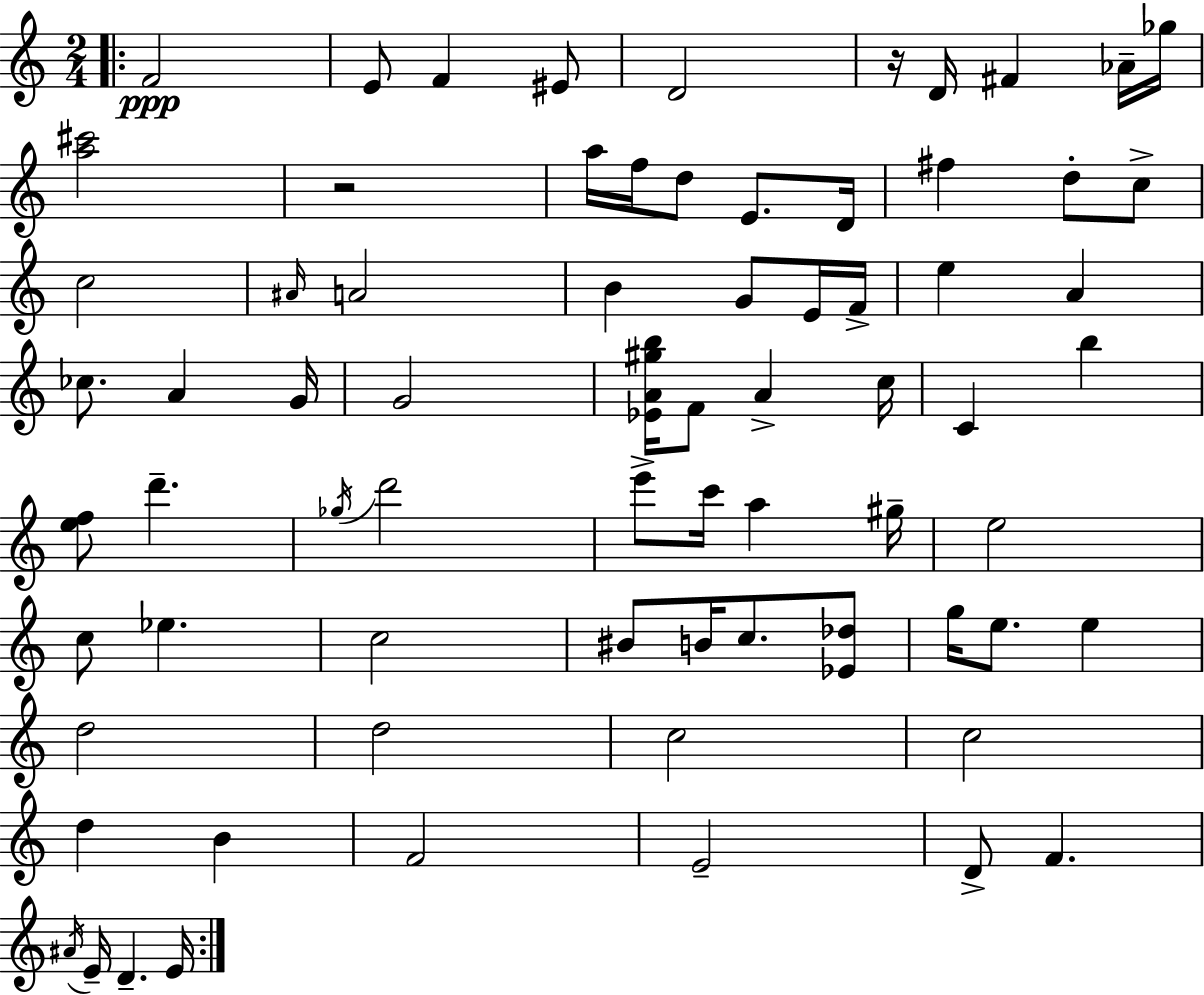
{
  \clef treble
  \numericTimeSignature
  \time 2/4
  \key c \major
  \repeat volta 2 { \bar ".|:" f'2\ppp | e'8 f'4 eis'8 | d'2 | r16 d'16 fis'4 aes'16-- ges''16 | \break <a'' cis'''>2 | r2 | a''16 f''16 d''8 e'8. d'16 | fis''4 d''8-. c''8-> | \break c''2 | \grace { ais'16 } a'2 | b'4 g'8 e'16 f'16-> | e''4 a'4 | \break ces''8. a'4 g'16 | g'2 | <ees' a' gis'' b''>16 f'8 a'4-> c''16 | c'4 b''4 | \break <e'' f''>8 d'''4.-- | \acciaccatura { ges''16 } d'''2 | e'''8-> c'''16 a''4 gis''16-- | e''2 | \break c''8 ees''4. | c''2 | bis'8 b'16 c''8. <ees' des''>8 | g''16 e''8. e''4 | \break d''2 | d''2 | c''2 | c''2 | \break d''4 b'4 | f'2 | e'2-- | d'8-> f'4. | \break \acciaccatura { ais'16 } e'16-- d'4.-- e'16 | }
}